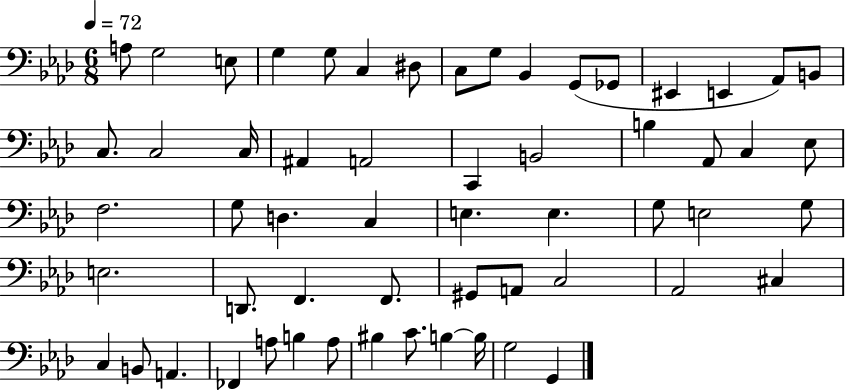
A3/e G3/h E3/e G3/q G3/e C3/q D#3/e C3/e G3/e Bb2/q G2/e Gb2/e E#2/q E2/q Ab2/e B2/e C3/e. C3/h C3/s A#2/q A2/h C2/q B2/h B3/q Ab2/e C3/q Eb3/e F3/h. G3/e D3/q. C3/q E3/q. E3/q. G3/e E3/h G3/e E3/h. D2/e. F2/q. F2/e. G#2/e A2/e C3/h Ab2/h C#3/q C3/q B2/e A2/q. Fb2/q A3/e B3/q A3/e B#3/q C4/e. B3/q B3/s G3/h G2/q